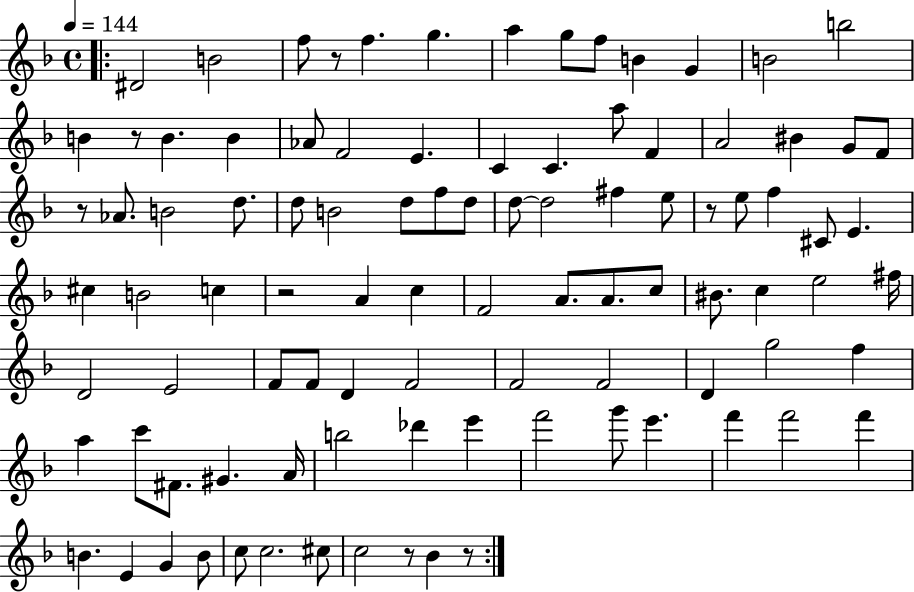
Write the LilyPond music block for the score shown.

{
  \clef treble
  \time 4/4
  \defaultTimeSignature
  \key f \major
  \tempo 4 = 144
  \repeat volta 2 { \bar ".|:" dis'2 b'2 | f''8 r8 f''4. g''4. | a''4 g''8 f''8 b'4 g'4 | b'2 b''2 | \break b'4 r8 b'4. b'4 | aes'8 f'2 e'4. | c'4 c'4. a''8 f'4 | a'2 bis'4 g'8 f'8 | \break r8 aes'8. b'2 d''8. | d''8 b'2 d''8 f''8 d''8 | d''8~ d''2 fis''4 e''8 | r8 e''8 f''4 cis'8 e'4. | \break cis''4 b'2 c''4 | r2 a'4 c''4 | f'2 a'8. a'8. c''8 | bis'8. c''4 e''2 fis''16 | \break d'2 e'2 | f'8 f'8 d'4 f'2 | f'2 f'2 | d'4 g''2 f''4 | \break a''4 c'''8 fis'8. gis'4. a'16 | b''2 des'''4 e'''4 | f'''2 g'''8 e'''4. | f'''4 f'''2 f'''4 | \break b'4. e'4 g'4 b'8 | c''8 c''2. cis''8 | c''2 r8 bes'4 r8 | }
}